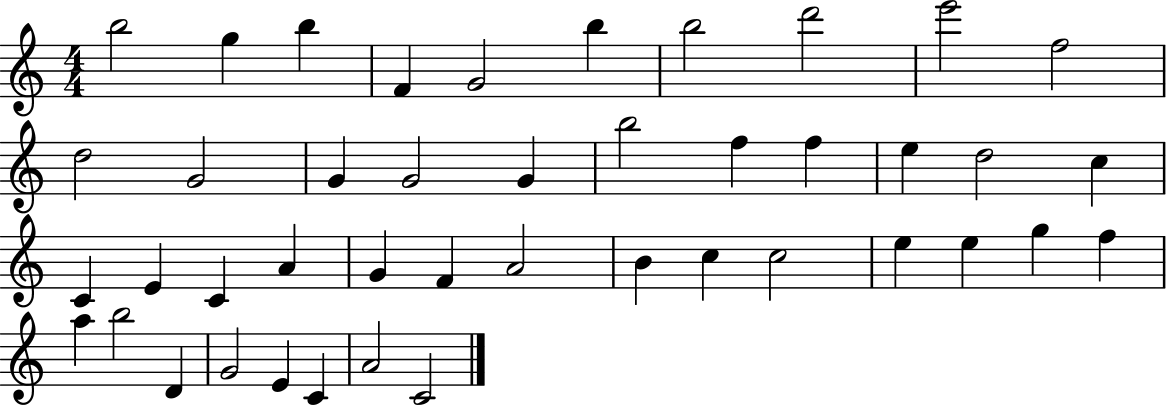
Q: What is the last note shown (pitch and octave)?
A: C4